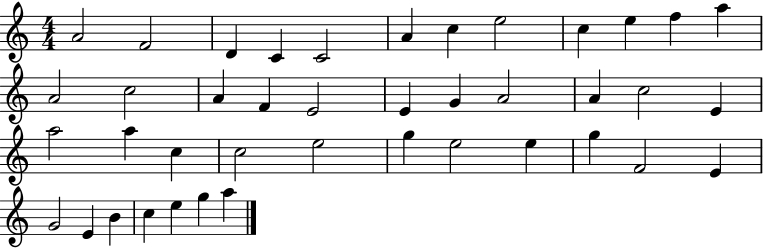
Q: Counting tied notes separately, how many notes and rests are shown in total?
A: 41